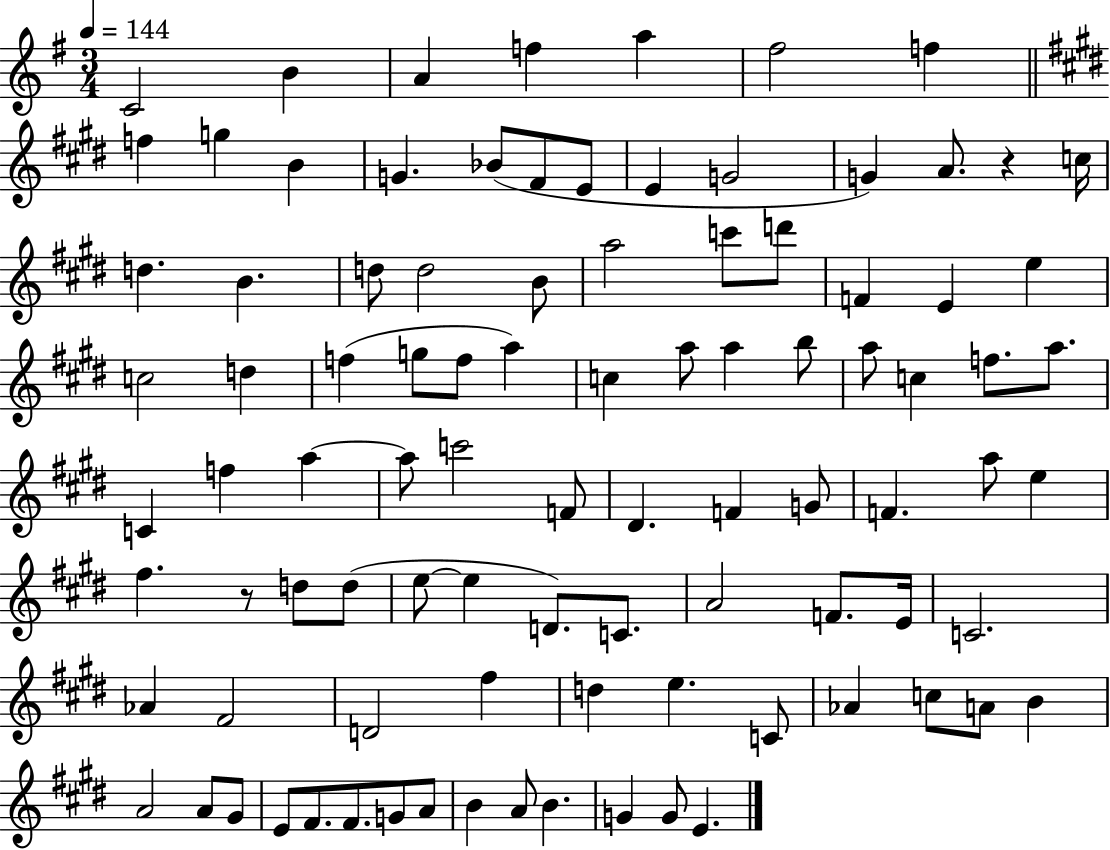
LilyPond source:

{
  \clef treble
  \numericTimeSignature
  \time 3/4
  \key g \major
  \tempo 4 = 144
  c'2 b'4 | a'4 f''4 a''4 | fis''2 f''4 | \bar "||" \break \key e \major f''4 g''4 b'4 | g'4. bes'8( fis'8 e'8 | e'4 g'2 | g'4) a'8. r4 c''16 | \break d''4. b'4. | d''8 d''2 b'8 | a''2 c'''8 d'''8 | f'4 e'4 e''4 | \break c''2 d''4 | f''4( g''8 f''8 a''4) | c''4 a''8 a''4 b''8 | a''8 c''4 f''8. a''8. | \break c'4 f''4 a''4~ | a''8 c'''2 f'8 | dis'4. f'4 g'8 | f'4. a''8 e''4 | \break fis''4. r8 d''8 d''8( | e''8~ e''4 d'8.) c'8. | a'2 f'8. e'16 | c'2. | \break aes'4 fis'2 | d'2 fis''4 | d''4 e''4. c'8 | aes'4 c''8 a'8 b'4 | \break a'2 a'8 gis'8 | e'8 fis'8. fis'8. g'8 a'8 | b'4 a'8 b'4. | g'4 g'8 e'4. | \break \bar "|."
}